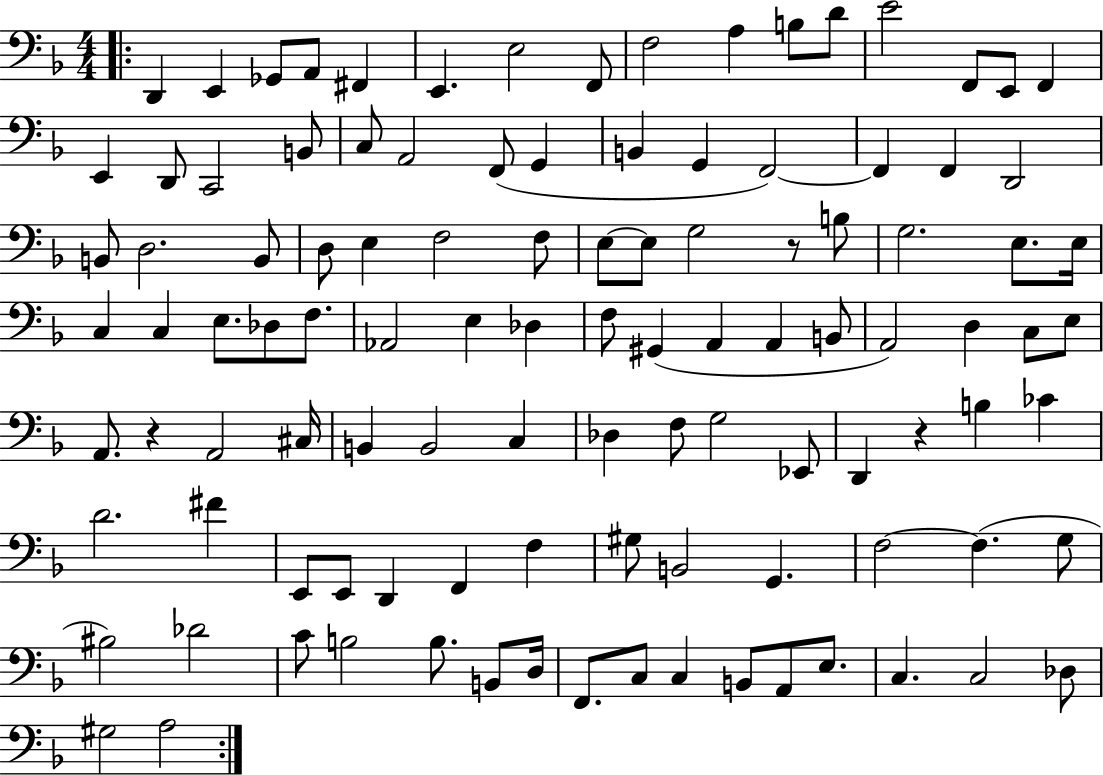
{
  \clef bass
  \numericTimeSignature
  \time 4/4
  \key f \major
  \repeat volta 2 { \bar ".|:" d,4 e,4 ges,8 a,8 fis,4 | e,4. e2 f,8 | f2 a4 b8 d'8 | e'2 f,8 e,8 f,4 | \break e,4 d,8 c,2 b,8 | c8 a,2 f,8( g,4 | b,4 g,4 f,2~) | f,4 f,4 d,2 | \break b,8 d2. b,8 | d8 e4 f2 f8 | e8~ e8 g2 r8 b8 | g2. e8. e16 | \break c4 c4 e8. des8 f8. | aes,2 e4 des4 | f8 gis,4( a,4 a,4 b,8 | a,2) d4 c8 e8 | \break a,8. r4 a,2 cis16 | b,4 b,2 c4 | des4 f8 g2 ees,8 | d,4 r4 b4 ces'4 | \break d'2. fis'4 | e,8 e,8 d,4 f,4 f4 | gis8 b,2 g,4. | f2~ f4.( g8 | \break bis2) des'2 | c'8 b2 b8. b,8 d16 | f,8. c8 c4 b,8 a,8 e8. | c4. c2 des8 | \break gis2 a2 | }
}